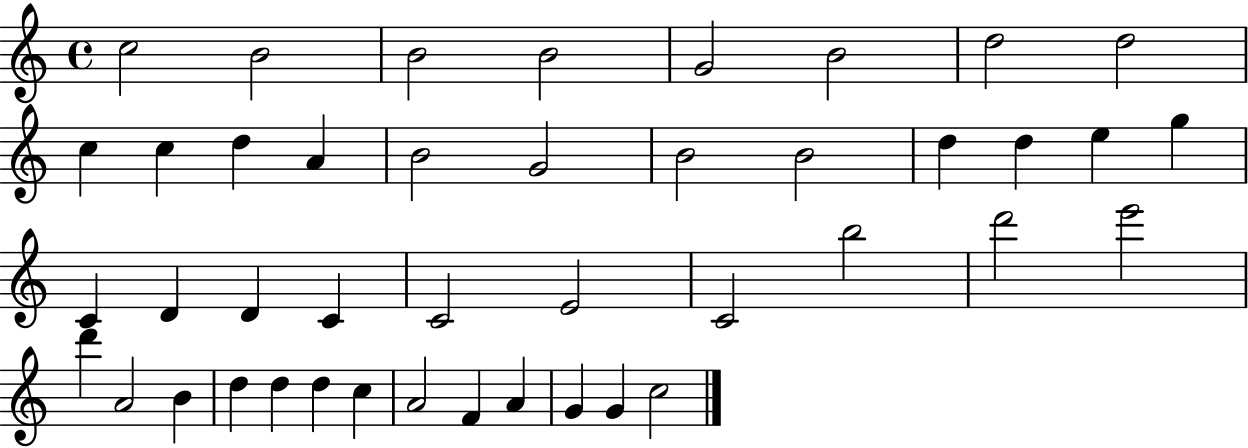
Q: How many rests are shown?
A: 0